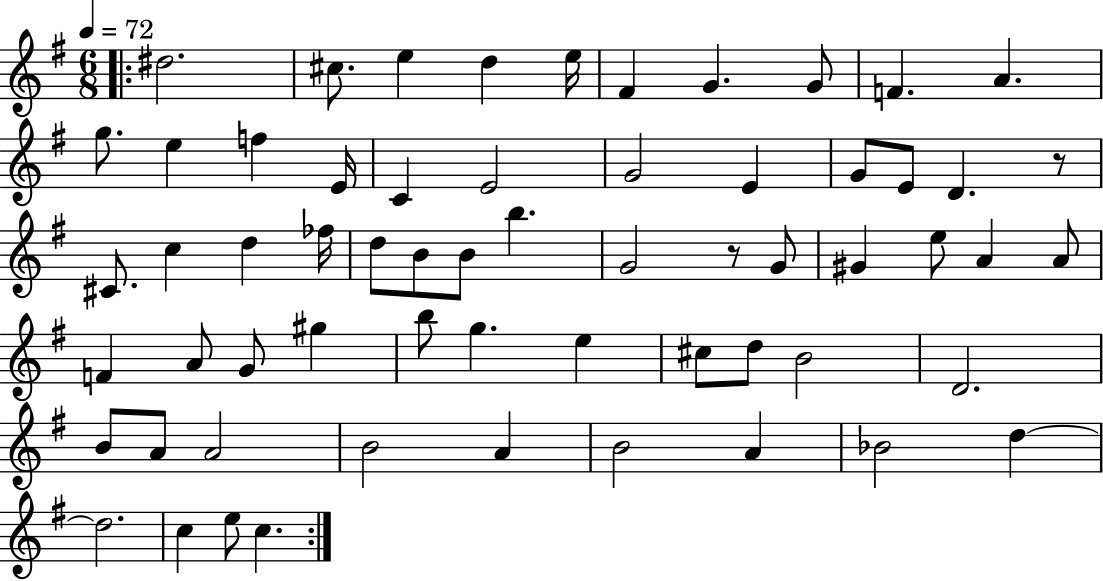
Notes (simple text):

D#5/h. C#5/e. E5/q D5/q E5/s F#4/q G4/q. G4/e F4/q. A4/q. G5/e. E5/q F5/q E4/s C4/q E4/h G4/h E4/q G4/e E4/e D4/q. R/e C#4/e. C5/q D5/q Fb5/s D5/e B4/e B4/e B5/q. G4/h R/e G4/e G#4/q E5/e A4/q A4/e F4/q A4/e G4/e G#5/q B5/e G5/q. E5/q C#5/e D5/e B4/h D4/h. B4/e A4/e A4/h B4/h A4/q B4/h A4/q Bb4/h D5/q D5/h. C5/q E5/e C5/q.